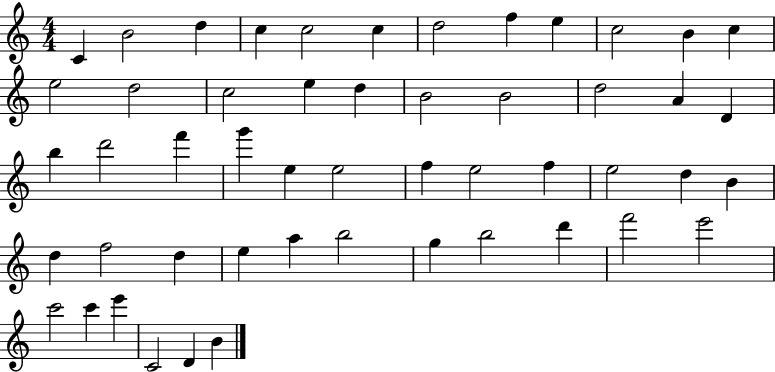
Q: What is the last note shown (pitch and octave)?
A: B4